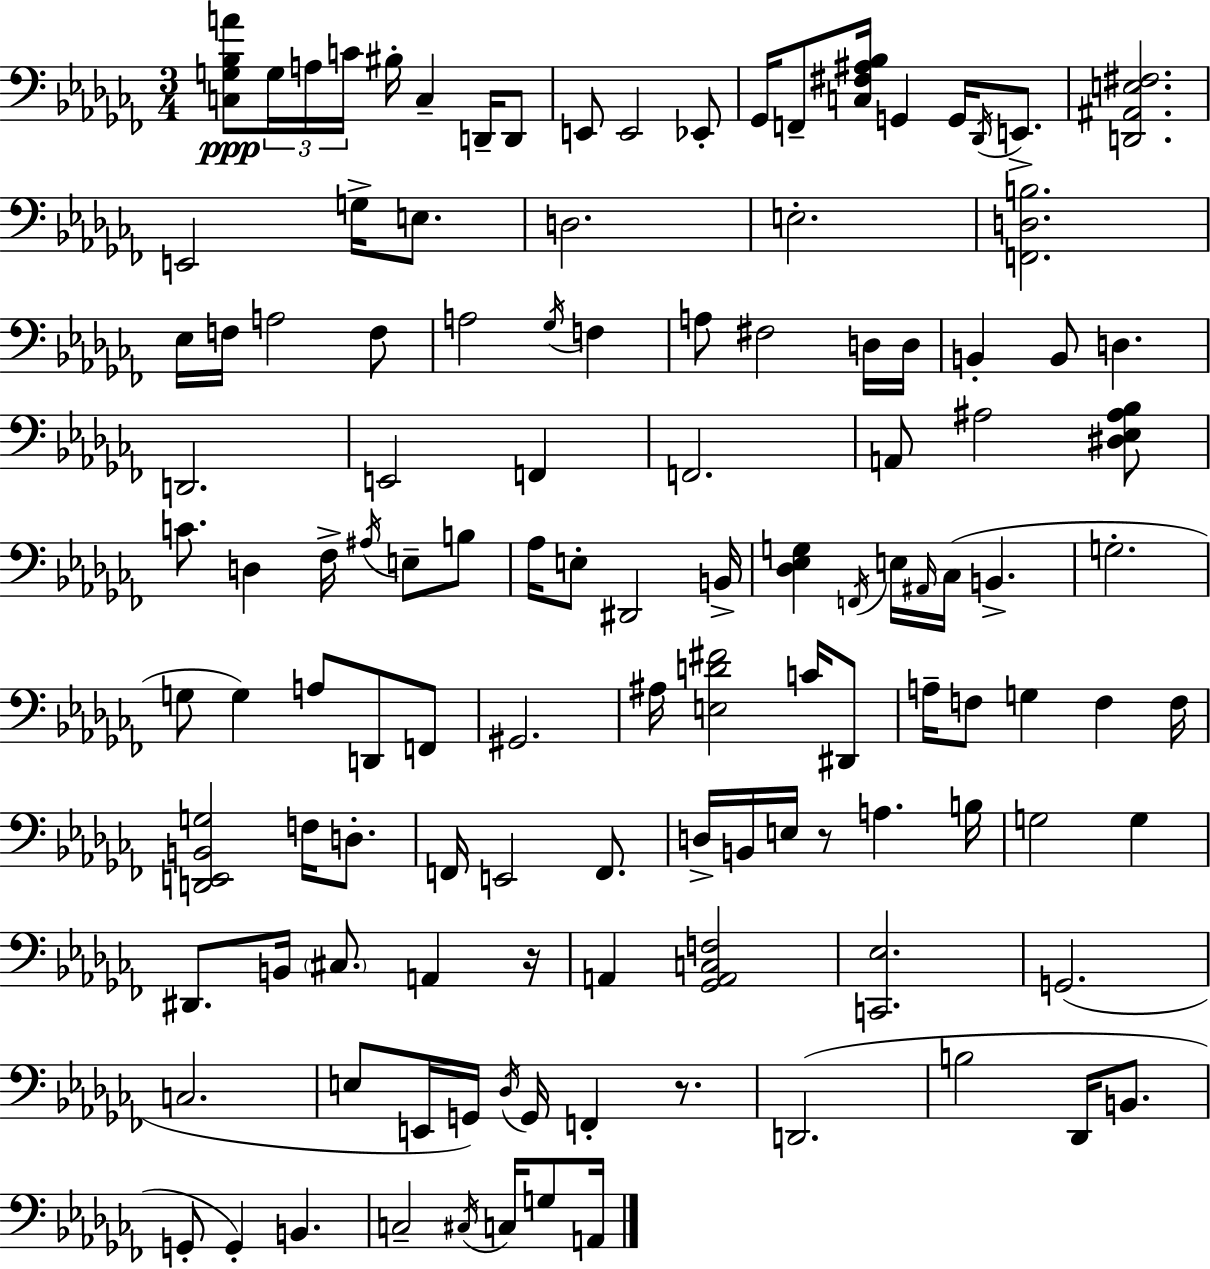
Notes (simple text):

[C3,G3,Bb3,A4]/e 3(G3/s A3/s C4/s) B#3/s C3/q D2/s D2/e E2/e E2/h Eb2/e Gb2/s F2/e [C3,F#3,A#3,Bb3]/s G2/q G2/s {Db2/s} E2/e. [D2,A#2,E3,F#3]/h. E2/h G3/s E3/e. D3/h. E3/h. [F2,D3,B3]/h. Eb3/s F3/s A3/h F3/e A3/h {Gb3/s} F3/q A3/e F#3/h D3/s D3/s B2/q B2/e D3/q. D2/h. E2/h F2/q F2/h. A2/e A#3/h [D#3,Eb3,A#3,Bb3]/e C4/e. D3/q Fb3/s {A#3/s} E3/e B3/e Ab3/s E3/e D#2/h B2/s [Db3,Eb3,G3]/q {F2/s} E3/s {A#2/s} Cb3/s B2/q. G3/h. G3/e G3/q A3/e D2/e F2/e G#2/h. A#3/s [E3,D4,F#4]/h C4/s D#2/e A3/s F3/e G3/q F3/q F3/s [D2,E2,B2,G3]/h F3/s D3/e. F2/s E2/h F2/e. D3/s B2/s E3/s R/e A3/q. B3/s G3/h G3/q D#2/e. B2/s C#3/e. A2/q R/s A2/q [Gb2,A2,C3,F3]/h [C2,Eb3]/h. G2/h. C3/h. E3/e E2/s G2/s {Db3/s} G2/s F2/q R/e. D2/h. B3/h Db2/s B2/e. G2/e G2/q B2/q. C3/h {C#3/s} C3/s G3/e A2/s